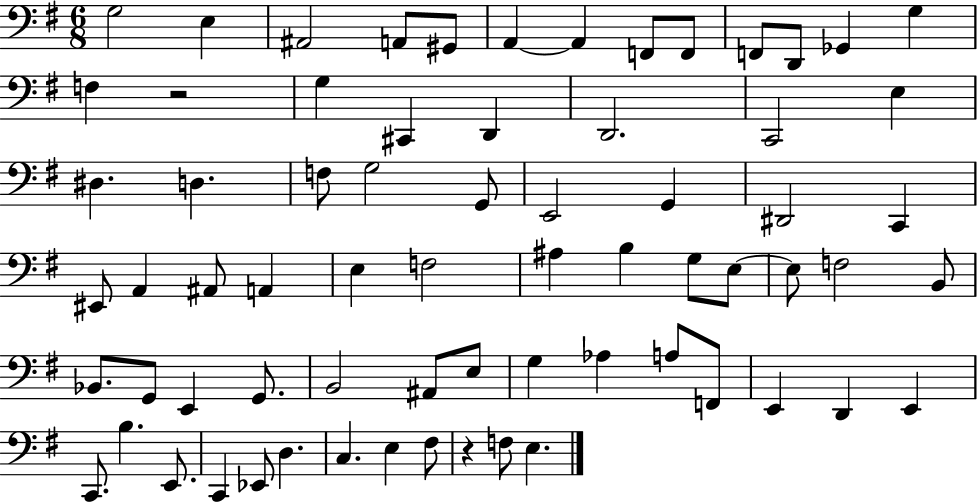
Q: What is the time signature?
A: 6/8